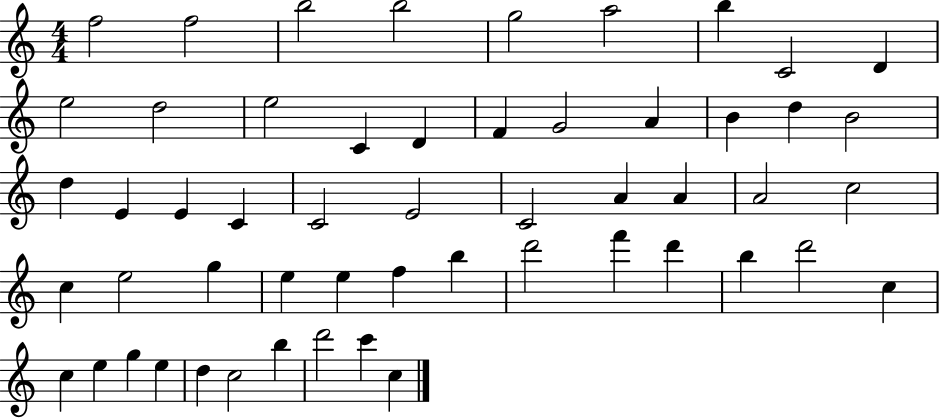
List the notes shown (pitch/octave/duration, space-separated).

F5/h F5/h B5/h B5/h G5/h A5/h B5/q C4/h D4/q E5/h D5/h E5/h C4/q D4/q F4/q G4/h A4/q B4/q D5/q B4/h D5/q E4/q E4/q C4/q C4/h E4/h C4/h A4/q A4/q A4/h C5/h C5/q E5/h G5/q E5/q E5/q F5/q B5/q D6/h F6/q D6/q B5/q D6/h C5/q C5/q E5/q G5/q E5/q D5/q C5/h B5/q D6/h C6/q C5/q